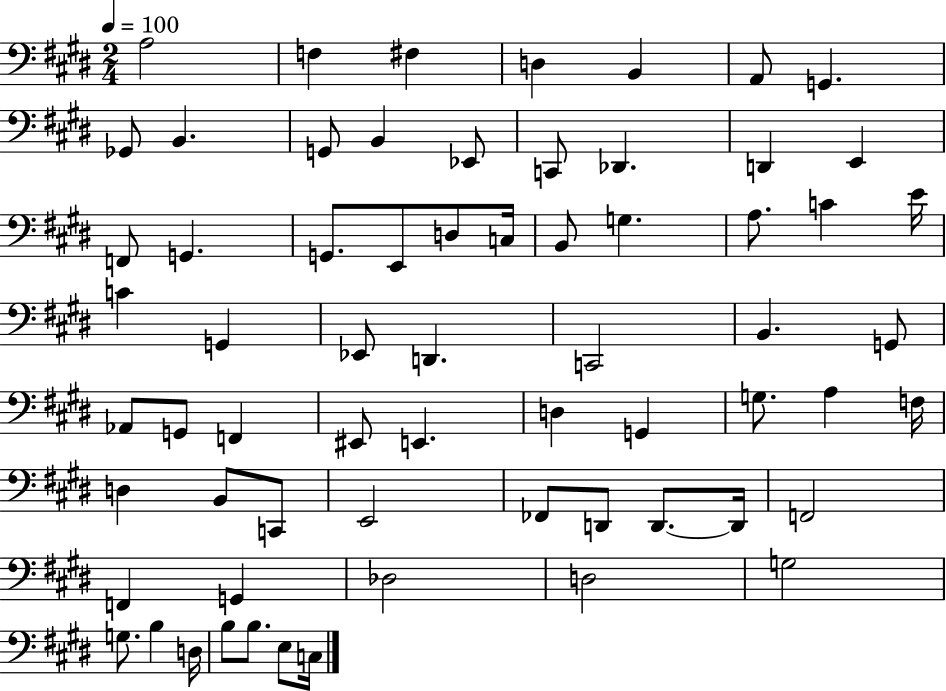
A3/h F3/q F#3/q D3/q B2/q A2/e G2/q. Gb2/e B2/q. G2/e B2/q Eb2/e C2/e Db2/q. D2/q E2/q F2/e G2/q. G2/e. E2/e D3/e C3/s B2/e G3/q. A3/e. C4/q E4/s C4/q G2/q Eb2/e D2/q. C2/h B2/q. G2/e Ab2/e G2/e F2/q E#2/e E2/q. D3/q G2/q G3/e. A3/q F3/s D3/q B2/e C2/e E2/h Fb2/e D2/e D2/e. D2/s F2/h F2/q G2/q Db3/h D3/h G3/h G3/e. B3/q D3/s B3/e B3/e. E3/e C3/s